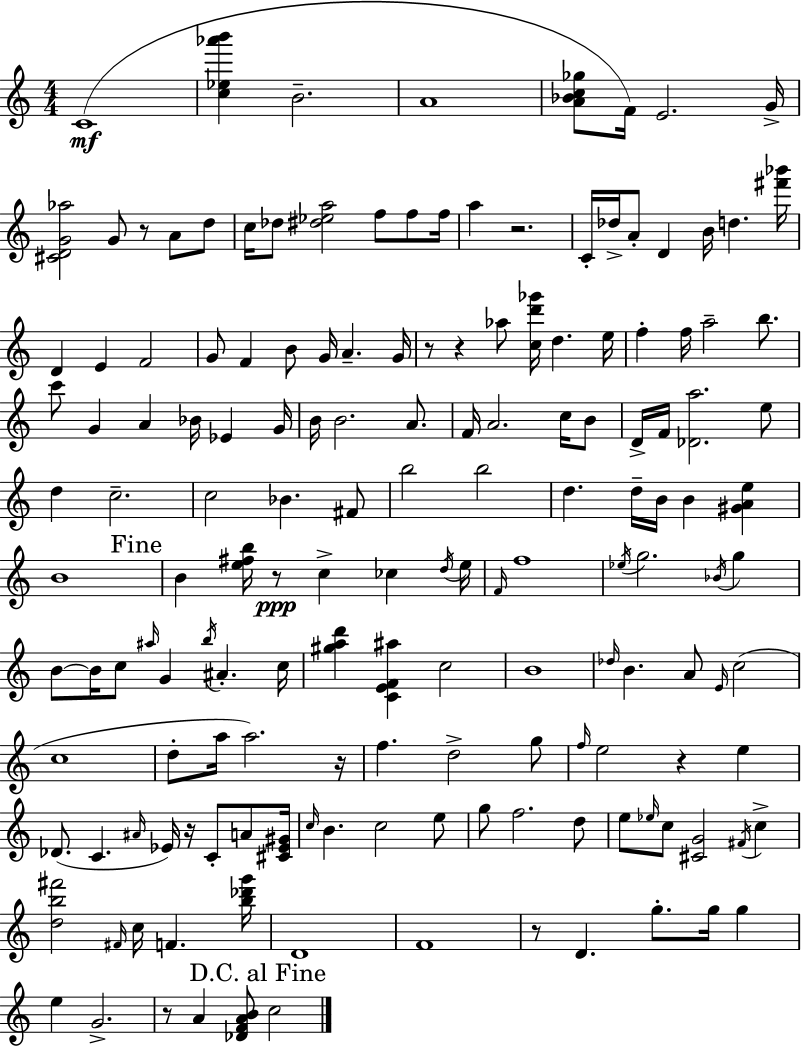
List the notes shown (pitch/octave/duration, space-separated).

C4/w [C5,Eb5,Ab6,B6]/q B4/h. A4/w [A4,Bb4,C5,Gb5]/e F4/s E4/h. G4/s [C#4,D4,G4,Ab5]/h G4/e R/e A4/e D5/e C5/s Db5/e [D#5,Eb5,A5]/h F5/e F5/e F5/s A5/q R/h. C4/s Db5/s A4/e D4/q B4/s D5/q. [F#6,Bb6]/s D4/q E4/q F4/h G4/e F4/q B4/e G4/s A4/q. G4/s R/e R/q Ab5/e [C5,D6,Gb6]/s D5/q. E5/s F5/q F5/s A5/h B5/e. C6/e G4/q A4/q Bb4/s Eb4/q G4/s B4/s B4/h. A4/e. F4/s A4/h. C5/s B4/e D4/s F4/s [Db4,A5]/h. E5/e D5/q C5/h. C5/h Bb4/q. F#4/e B5/h B5/h D5/q. D5/s B4/s B4/q [G#4,A4,E5]/q B4/w B4/q [E5,F#5,B5]/s R/e C5/q Cb5/q {D5/s} E5/s {F4/s} F5/w {Eb5/s} G5/h. {Bb4/s} G5/q B4/e B4/s C5/e {A#5/s} G4/q {B5/s} A#4/q. C5/s [G#5,A5,D6]/q [C4,E4,F4,A#5]/q C5/h B4/w {Db5/s} B4/q. A4/e {E4/s} C5/h C5/w D5/e A5/s A5/h. R/s F5/q. D5/h G5/e {F5/s} E5/h R/q E5/q Db4/e. C4/q. {A#4/s} Eb4/s R/s C4/e A4/e [C#4,Eb4,G#4]/s {C5/s} B4/q. C5/h E5/e G5/e F5/h. D5/e E5/e {Eb5/s} C5/e [C#4,G4]/h {F#4/s} C5/q [D5,B5,F#6]/h {F#4/s} C5/s F4/q. [B5,Db6,G6]/s D4/w F4/w R/e D4/q. G5/e. G5/s G5/q E5/q G4/h. R/e A4/q [Db4,F4,A4,B4]/e C5/h